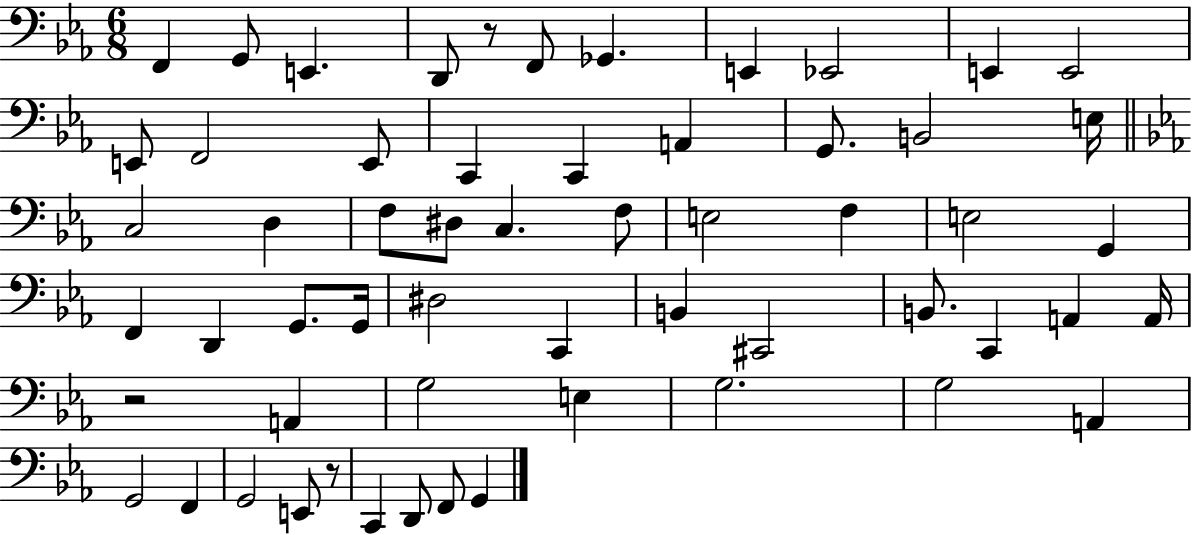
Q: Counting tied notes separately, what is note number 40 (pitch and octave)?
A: A2